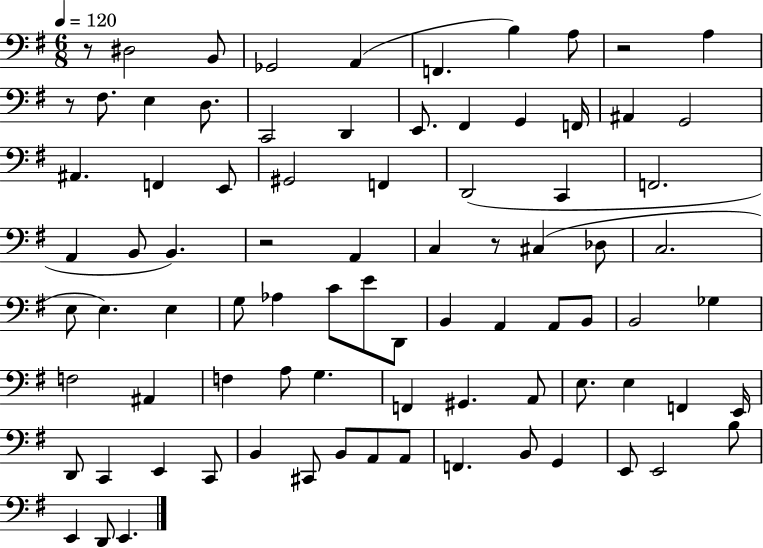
{
  \clef bass
  \numericTimeSignature
  \time 6/8
  \key g \major
  \tempo 4 = 120
  r8 dis2 b,8 | ges,2 a,4( | f,4. b4) a8 | r2 a4 | \break r8 fis8. e4 d8. | c,2 d,4 | e,8. fis,4 g,4 f,16 | ais,4 g,2 | \break ais,4. f,4 e,8 | gis,2 f,4 | d,2( c,4 | f,2. | \break a,4 b,8 b,4.) | r2 a,4 | c4 r8 cis4( des8 | c2. | \break e8 e4.) e4 | g8 aes4 c'8 e'8 d,8 | b,4 a,4 a,8 b,8 | b,2 ges4 | \break f2 ais,4 | f4 a8 g4. | f,4 gis,4. a,8 | e8. e4 f,4 e,16 | \break d,8 c,4 e,4 c,8 | b,4 cis,8 b,8 a,8 a,8 | f,4. b,8 g,4 | e,8 e,2 b8 | \break e,4 d,8 e,4. | \bar "|."
}